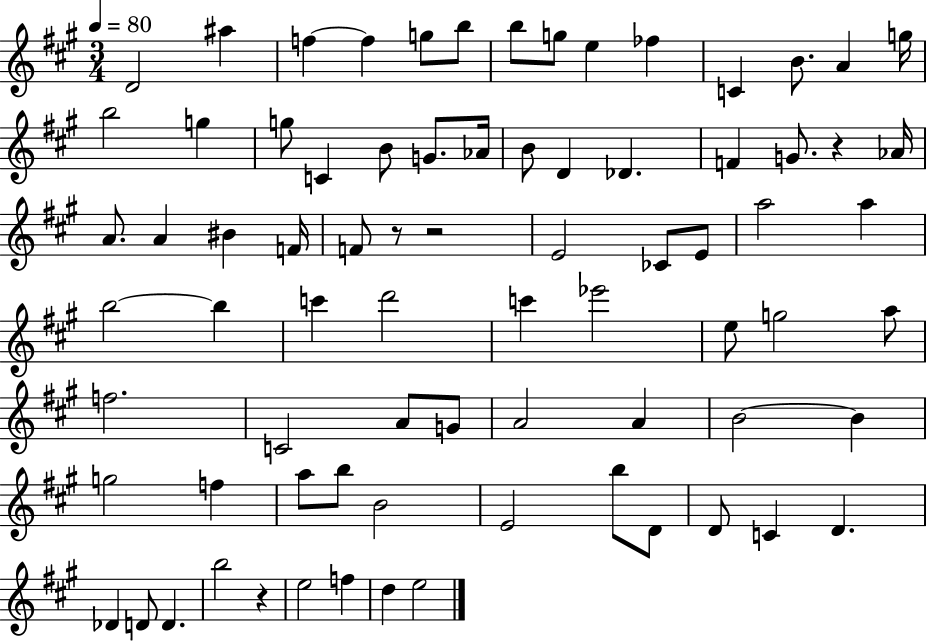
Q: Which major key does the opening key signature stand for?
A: A major